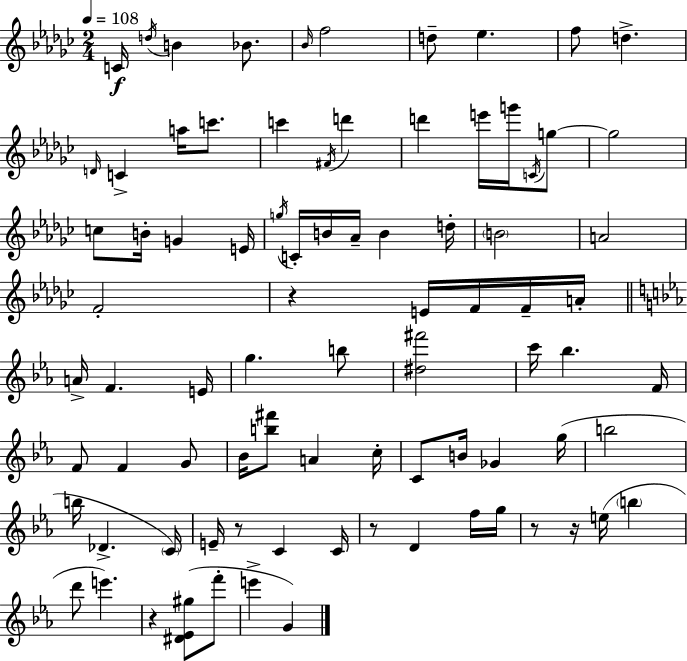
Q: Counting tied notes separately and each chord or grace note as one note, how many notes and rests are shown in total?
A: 84